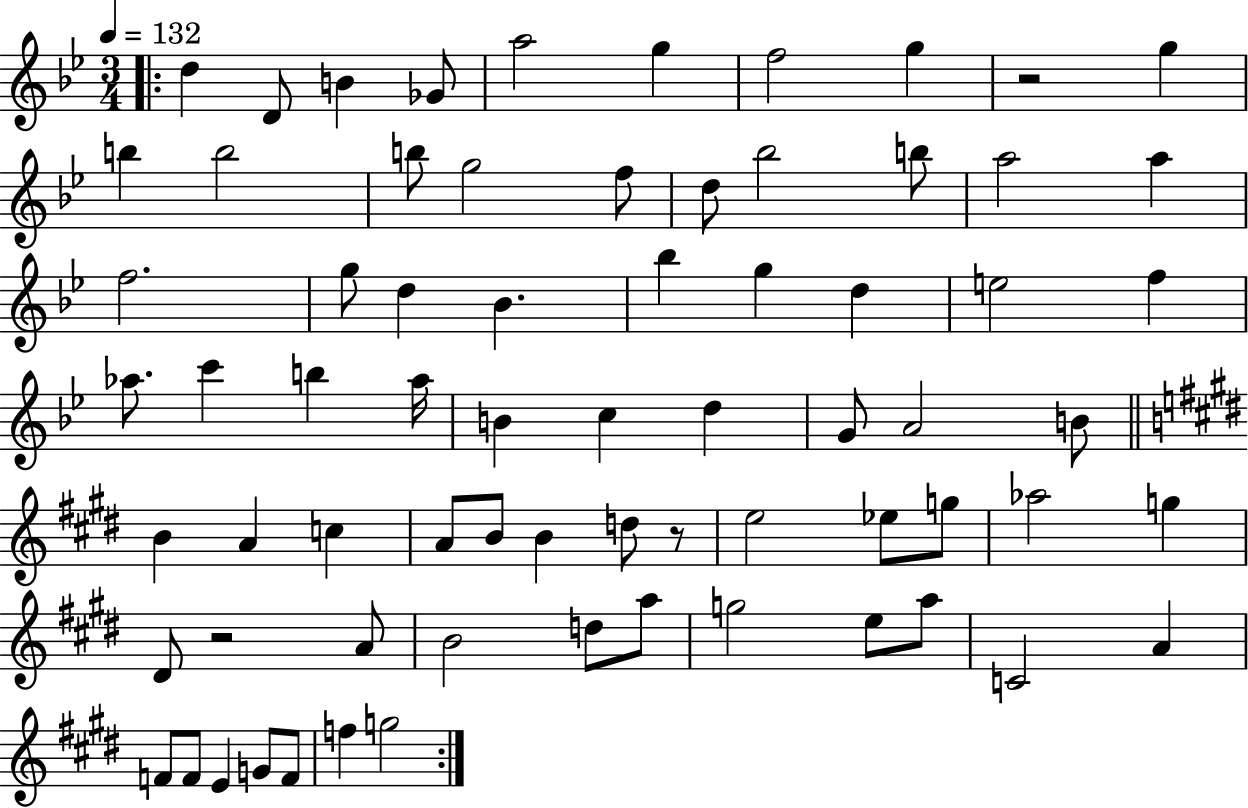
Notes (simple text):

D5/q D4/e B4/q Gb4/e A5/h G5/q F5/h G5/q R/h G5/q B5/q B5/h B5/e G5/h F5/e D5/e Bb5/h B5/e A5/h A5/q F5/h. G5/e D5/q Bb4/q. Bb5/q G5/q D5/q E5/h F5/q Ab5/e. C6/q B5/q Ab5/s B4/q C5/q D5/q G4/e A4/h B4/e B4/q A4/q C5/q A4/e B4/e B4/q D5/e R/e E5/h Eb5/e G5/e Ab5/h G5/q D#4/e R/h A4/e B4/h D5/e A5/e G5/h E5/e A5/e C4/h A4/q F4/e F4/e E4/q G4/e F4/e F5/q G5/h